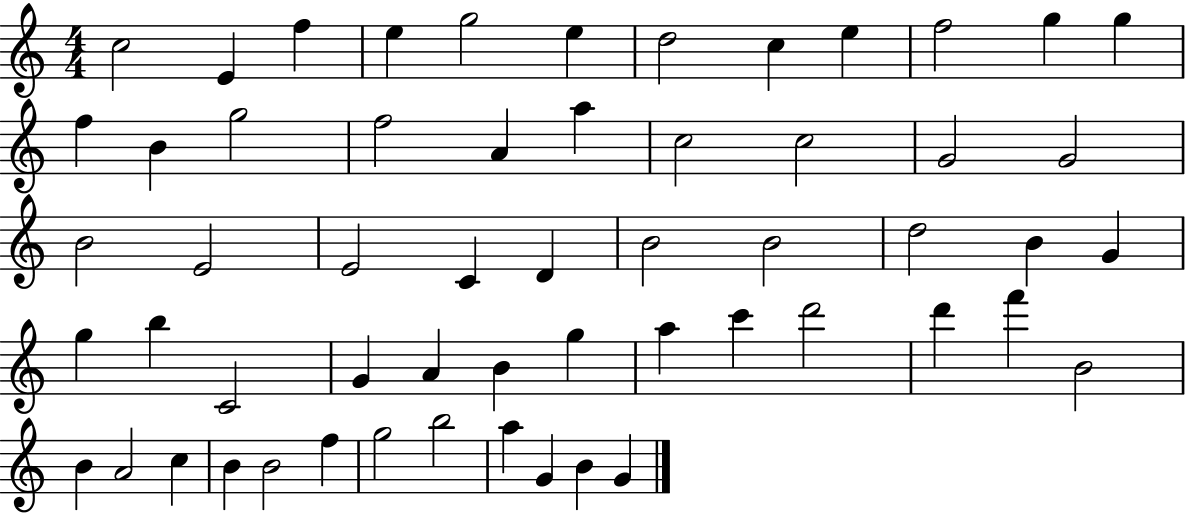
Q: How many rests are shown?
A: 0